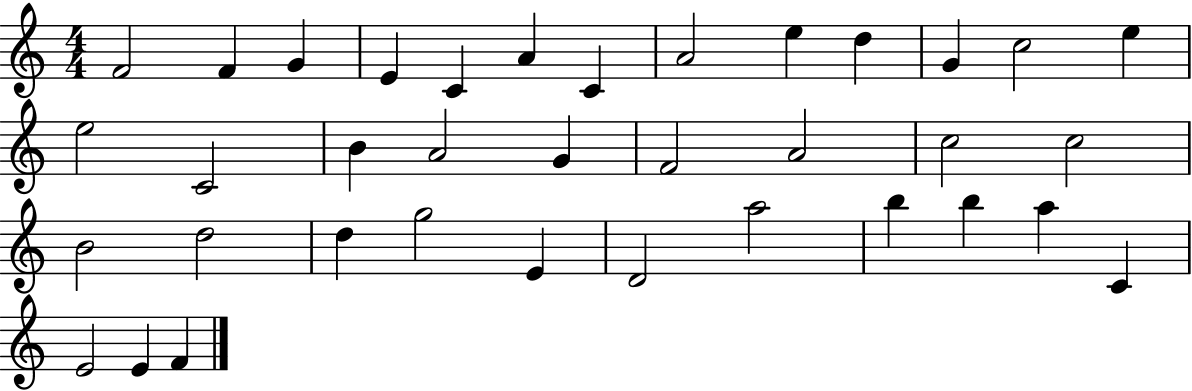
{
  \clef treble
  \numericTimeSignature
  \time 4/4
  \key c \major
  f'2 f'4 g'4 | e'4 c'4 a'4 c'4 | a'2 e''4 d''4 | g'4 c''2 e''4 | \break e''2 c'2 | b'4 a'2 g'4 | f'2 a'2 | c''2 c''2 | \break b'2 d''2 | d''4 g''2 e'4 | d'2 a''2 | b''4 b''4 a''4 c'4 | \break e'2 e'4 f'4 | \bar "|."
}